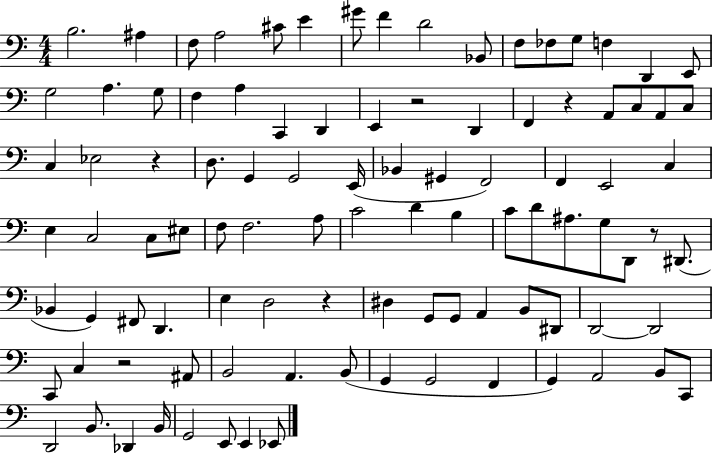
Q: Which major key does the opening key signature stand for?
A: C major